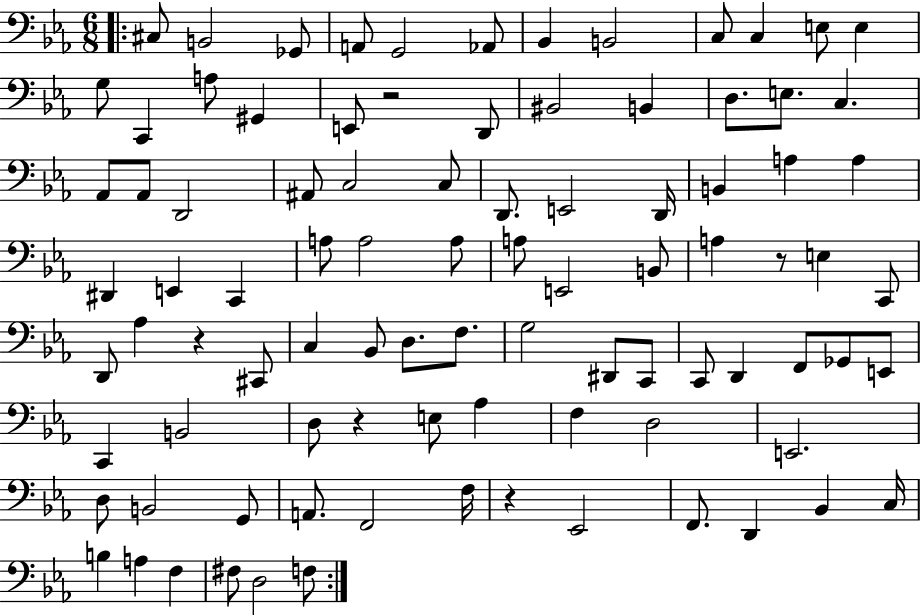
{
  \clef bass
  \numericTimeSignature
  \time 6/8
  \key ees \major
  \repeat volta 2 { \bar ".|:" cis8 b,2 ges,8 | a,8 g,2 aes,8 | bes,4 b,2 | c8 c4 e8 e4 | \break g8 c,4 a8 gis,4 | e,8 r2 d,8 | bis,2 b,4 | d8. e8. c4. | \break aes,8 aes,8 d,2 | ais,8 c2 c8 | d,8. e,2 d,16 | b,4 a4 a4 | \break dis,4 e,4 c,4 | a8 a2 a8 | a8 e,2 b,8 | a4 r8 e4 c,8 | \break d,8 aes4 r4 cis,8 | c4 bes,8 d8. f8. | g2 dis,8 c,8 | c,8 d,4 f,8 ges,8 e,8 | \break c,4 b,2 | d8 r4 e8 aes4 | f4 d2 | e,2. | \break d8 b,2 g,8 | a,8. f,2 f16 | r4 ees,2 | f,8. d,4 bes,4 c16 | \break b4 a4 f4 | fis8 d2 f8 | }
}